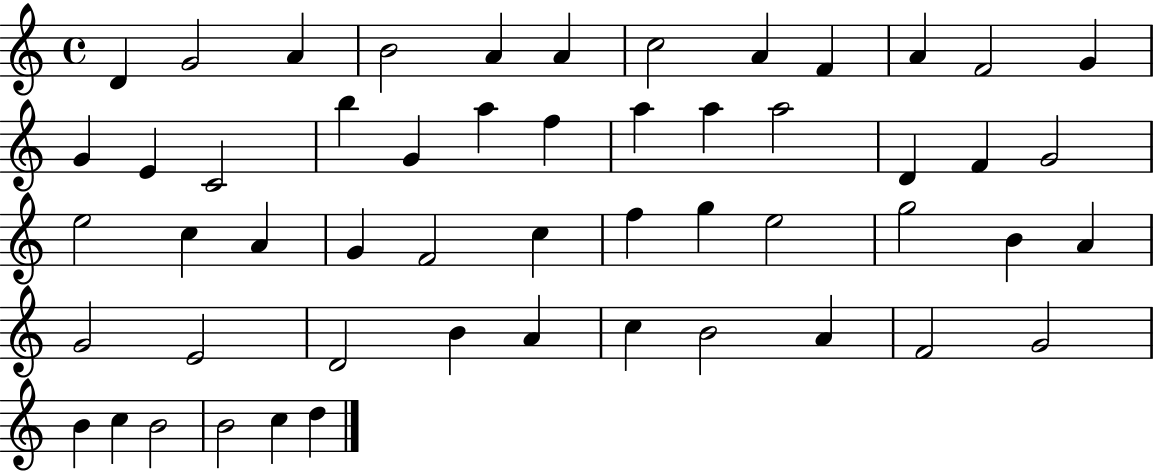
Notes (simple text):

D4/q G4/h A4/q B4/h A4/q A4/q C5/h A4/q F4/q A4/q F4/h G4/q G4/q E4/q C4/h B5/q G4/q A5/q F5/q A5/q A5/q A5/h D4/q F4/q G4/h E5/h C5/q A4/q G4/q F4/h C5/q F5/q G5/q E5/h G5/h B4/q A4/q G4/h E4/h D4/h B4/q A4/q C5/q B4/h A4/q F4/h G4/h B4/q C5/q B4/h B4/h C5/q D5/q